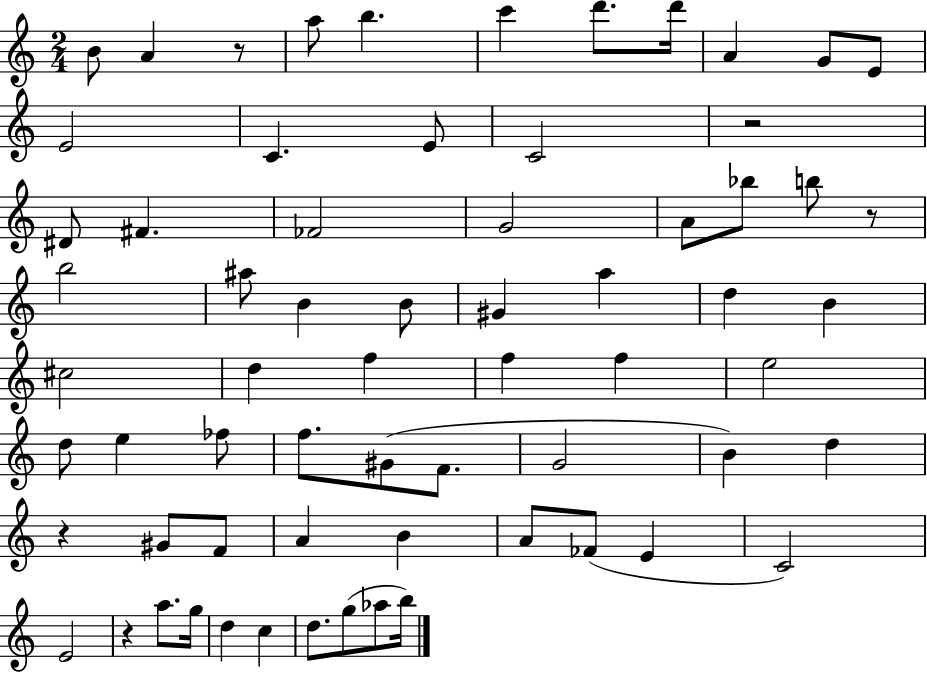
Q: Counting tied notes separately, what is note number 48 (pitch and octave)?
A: B4